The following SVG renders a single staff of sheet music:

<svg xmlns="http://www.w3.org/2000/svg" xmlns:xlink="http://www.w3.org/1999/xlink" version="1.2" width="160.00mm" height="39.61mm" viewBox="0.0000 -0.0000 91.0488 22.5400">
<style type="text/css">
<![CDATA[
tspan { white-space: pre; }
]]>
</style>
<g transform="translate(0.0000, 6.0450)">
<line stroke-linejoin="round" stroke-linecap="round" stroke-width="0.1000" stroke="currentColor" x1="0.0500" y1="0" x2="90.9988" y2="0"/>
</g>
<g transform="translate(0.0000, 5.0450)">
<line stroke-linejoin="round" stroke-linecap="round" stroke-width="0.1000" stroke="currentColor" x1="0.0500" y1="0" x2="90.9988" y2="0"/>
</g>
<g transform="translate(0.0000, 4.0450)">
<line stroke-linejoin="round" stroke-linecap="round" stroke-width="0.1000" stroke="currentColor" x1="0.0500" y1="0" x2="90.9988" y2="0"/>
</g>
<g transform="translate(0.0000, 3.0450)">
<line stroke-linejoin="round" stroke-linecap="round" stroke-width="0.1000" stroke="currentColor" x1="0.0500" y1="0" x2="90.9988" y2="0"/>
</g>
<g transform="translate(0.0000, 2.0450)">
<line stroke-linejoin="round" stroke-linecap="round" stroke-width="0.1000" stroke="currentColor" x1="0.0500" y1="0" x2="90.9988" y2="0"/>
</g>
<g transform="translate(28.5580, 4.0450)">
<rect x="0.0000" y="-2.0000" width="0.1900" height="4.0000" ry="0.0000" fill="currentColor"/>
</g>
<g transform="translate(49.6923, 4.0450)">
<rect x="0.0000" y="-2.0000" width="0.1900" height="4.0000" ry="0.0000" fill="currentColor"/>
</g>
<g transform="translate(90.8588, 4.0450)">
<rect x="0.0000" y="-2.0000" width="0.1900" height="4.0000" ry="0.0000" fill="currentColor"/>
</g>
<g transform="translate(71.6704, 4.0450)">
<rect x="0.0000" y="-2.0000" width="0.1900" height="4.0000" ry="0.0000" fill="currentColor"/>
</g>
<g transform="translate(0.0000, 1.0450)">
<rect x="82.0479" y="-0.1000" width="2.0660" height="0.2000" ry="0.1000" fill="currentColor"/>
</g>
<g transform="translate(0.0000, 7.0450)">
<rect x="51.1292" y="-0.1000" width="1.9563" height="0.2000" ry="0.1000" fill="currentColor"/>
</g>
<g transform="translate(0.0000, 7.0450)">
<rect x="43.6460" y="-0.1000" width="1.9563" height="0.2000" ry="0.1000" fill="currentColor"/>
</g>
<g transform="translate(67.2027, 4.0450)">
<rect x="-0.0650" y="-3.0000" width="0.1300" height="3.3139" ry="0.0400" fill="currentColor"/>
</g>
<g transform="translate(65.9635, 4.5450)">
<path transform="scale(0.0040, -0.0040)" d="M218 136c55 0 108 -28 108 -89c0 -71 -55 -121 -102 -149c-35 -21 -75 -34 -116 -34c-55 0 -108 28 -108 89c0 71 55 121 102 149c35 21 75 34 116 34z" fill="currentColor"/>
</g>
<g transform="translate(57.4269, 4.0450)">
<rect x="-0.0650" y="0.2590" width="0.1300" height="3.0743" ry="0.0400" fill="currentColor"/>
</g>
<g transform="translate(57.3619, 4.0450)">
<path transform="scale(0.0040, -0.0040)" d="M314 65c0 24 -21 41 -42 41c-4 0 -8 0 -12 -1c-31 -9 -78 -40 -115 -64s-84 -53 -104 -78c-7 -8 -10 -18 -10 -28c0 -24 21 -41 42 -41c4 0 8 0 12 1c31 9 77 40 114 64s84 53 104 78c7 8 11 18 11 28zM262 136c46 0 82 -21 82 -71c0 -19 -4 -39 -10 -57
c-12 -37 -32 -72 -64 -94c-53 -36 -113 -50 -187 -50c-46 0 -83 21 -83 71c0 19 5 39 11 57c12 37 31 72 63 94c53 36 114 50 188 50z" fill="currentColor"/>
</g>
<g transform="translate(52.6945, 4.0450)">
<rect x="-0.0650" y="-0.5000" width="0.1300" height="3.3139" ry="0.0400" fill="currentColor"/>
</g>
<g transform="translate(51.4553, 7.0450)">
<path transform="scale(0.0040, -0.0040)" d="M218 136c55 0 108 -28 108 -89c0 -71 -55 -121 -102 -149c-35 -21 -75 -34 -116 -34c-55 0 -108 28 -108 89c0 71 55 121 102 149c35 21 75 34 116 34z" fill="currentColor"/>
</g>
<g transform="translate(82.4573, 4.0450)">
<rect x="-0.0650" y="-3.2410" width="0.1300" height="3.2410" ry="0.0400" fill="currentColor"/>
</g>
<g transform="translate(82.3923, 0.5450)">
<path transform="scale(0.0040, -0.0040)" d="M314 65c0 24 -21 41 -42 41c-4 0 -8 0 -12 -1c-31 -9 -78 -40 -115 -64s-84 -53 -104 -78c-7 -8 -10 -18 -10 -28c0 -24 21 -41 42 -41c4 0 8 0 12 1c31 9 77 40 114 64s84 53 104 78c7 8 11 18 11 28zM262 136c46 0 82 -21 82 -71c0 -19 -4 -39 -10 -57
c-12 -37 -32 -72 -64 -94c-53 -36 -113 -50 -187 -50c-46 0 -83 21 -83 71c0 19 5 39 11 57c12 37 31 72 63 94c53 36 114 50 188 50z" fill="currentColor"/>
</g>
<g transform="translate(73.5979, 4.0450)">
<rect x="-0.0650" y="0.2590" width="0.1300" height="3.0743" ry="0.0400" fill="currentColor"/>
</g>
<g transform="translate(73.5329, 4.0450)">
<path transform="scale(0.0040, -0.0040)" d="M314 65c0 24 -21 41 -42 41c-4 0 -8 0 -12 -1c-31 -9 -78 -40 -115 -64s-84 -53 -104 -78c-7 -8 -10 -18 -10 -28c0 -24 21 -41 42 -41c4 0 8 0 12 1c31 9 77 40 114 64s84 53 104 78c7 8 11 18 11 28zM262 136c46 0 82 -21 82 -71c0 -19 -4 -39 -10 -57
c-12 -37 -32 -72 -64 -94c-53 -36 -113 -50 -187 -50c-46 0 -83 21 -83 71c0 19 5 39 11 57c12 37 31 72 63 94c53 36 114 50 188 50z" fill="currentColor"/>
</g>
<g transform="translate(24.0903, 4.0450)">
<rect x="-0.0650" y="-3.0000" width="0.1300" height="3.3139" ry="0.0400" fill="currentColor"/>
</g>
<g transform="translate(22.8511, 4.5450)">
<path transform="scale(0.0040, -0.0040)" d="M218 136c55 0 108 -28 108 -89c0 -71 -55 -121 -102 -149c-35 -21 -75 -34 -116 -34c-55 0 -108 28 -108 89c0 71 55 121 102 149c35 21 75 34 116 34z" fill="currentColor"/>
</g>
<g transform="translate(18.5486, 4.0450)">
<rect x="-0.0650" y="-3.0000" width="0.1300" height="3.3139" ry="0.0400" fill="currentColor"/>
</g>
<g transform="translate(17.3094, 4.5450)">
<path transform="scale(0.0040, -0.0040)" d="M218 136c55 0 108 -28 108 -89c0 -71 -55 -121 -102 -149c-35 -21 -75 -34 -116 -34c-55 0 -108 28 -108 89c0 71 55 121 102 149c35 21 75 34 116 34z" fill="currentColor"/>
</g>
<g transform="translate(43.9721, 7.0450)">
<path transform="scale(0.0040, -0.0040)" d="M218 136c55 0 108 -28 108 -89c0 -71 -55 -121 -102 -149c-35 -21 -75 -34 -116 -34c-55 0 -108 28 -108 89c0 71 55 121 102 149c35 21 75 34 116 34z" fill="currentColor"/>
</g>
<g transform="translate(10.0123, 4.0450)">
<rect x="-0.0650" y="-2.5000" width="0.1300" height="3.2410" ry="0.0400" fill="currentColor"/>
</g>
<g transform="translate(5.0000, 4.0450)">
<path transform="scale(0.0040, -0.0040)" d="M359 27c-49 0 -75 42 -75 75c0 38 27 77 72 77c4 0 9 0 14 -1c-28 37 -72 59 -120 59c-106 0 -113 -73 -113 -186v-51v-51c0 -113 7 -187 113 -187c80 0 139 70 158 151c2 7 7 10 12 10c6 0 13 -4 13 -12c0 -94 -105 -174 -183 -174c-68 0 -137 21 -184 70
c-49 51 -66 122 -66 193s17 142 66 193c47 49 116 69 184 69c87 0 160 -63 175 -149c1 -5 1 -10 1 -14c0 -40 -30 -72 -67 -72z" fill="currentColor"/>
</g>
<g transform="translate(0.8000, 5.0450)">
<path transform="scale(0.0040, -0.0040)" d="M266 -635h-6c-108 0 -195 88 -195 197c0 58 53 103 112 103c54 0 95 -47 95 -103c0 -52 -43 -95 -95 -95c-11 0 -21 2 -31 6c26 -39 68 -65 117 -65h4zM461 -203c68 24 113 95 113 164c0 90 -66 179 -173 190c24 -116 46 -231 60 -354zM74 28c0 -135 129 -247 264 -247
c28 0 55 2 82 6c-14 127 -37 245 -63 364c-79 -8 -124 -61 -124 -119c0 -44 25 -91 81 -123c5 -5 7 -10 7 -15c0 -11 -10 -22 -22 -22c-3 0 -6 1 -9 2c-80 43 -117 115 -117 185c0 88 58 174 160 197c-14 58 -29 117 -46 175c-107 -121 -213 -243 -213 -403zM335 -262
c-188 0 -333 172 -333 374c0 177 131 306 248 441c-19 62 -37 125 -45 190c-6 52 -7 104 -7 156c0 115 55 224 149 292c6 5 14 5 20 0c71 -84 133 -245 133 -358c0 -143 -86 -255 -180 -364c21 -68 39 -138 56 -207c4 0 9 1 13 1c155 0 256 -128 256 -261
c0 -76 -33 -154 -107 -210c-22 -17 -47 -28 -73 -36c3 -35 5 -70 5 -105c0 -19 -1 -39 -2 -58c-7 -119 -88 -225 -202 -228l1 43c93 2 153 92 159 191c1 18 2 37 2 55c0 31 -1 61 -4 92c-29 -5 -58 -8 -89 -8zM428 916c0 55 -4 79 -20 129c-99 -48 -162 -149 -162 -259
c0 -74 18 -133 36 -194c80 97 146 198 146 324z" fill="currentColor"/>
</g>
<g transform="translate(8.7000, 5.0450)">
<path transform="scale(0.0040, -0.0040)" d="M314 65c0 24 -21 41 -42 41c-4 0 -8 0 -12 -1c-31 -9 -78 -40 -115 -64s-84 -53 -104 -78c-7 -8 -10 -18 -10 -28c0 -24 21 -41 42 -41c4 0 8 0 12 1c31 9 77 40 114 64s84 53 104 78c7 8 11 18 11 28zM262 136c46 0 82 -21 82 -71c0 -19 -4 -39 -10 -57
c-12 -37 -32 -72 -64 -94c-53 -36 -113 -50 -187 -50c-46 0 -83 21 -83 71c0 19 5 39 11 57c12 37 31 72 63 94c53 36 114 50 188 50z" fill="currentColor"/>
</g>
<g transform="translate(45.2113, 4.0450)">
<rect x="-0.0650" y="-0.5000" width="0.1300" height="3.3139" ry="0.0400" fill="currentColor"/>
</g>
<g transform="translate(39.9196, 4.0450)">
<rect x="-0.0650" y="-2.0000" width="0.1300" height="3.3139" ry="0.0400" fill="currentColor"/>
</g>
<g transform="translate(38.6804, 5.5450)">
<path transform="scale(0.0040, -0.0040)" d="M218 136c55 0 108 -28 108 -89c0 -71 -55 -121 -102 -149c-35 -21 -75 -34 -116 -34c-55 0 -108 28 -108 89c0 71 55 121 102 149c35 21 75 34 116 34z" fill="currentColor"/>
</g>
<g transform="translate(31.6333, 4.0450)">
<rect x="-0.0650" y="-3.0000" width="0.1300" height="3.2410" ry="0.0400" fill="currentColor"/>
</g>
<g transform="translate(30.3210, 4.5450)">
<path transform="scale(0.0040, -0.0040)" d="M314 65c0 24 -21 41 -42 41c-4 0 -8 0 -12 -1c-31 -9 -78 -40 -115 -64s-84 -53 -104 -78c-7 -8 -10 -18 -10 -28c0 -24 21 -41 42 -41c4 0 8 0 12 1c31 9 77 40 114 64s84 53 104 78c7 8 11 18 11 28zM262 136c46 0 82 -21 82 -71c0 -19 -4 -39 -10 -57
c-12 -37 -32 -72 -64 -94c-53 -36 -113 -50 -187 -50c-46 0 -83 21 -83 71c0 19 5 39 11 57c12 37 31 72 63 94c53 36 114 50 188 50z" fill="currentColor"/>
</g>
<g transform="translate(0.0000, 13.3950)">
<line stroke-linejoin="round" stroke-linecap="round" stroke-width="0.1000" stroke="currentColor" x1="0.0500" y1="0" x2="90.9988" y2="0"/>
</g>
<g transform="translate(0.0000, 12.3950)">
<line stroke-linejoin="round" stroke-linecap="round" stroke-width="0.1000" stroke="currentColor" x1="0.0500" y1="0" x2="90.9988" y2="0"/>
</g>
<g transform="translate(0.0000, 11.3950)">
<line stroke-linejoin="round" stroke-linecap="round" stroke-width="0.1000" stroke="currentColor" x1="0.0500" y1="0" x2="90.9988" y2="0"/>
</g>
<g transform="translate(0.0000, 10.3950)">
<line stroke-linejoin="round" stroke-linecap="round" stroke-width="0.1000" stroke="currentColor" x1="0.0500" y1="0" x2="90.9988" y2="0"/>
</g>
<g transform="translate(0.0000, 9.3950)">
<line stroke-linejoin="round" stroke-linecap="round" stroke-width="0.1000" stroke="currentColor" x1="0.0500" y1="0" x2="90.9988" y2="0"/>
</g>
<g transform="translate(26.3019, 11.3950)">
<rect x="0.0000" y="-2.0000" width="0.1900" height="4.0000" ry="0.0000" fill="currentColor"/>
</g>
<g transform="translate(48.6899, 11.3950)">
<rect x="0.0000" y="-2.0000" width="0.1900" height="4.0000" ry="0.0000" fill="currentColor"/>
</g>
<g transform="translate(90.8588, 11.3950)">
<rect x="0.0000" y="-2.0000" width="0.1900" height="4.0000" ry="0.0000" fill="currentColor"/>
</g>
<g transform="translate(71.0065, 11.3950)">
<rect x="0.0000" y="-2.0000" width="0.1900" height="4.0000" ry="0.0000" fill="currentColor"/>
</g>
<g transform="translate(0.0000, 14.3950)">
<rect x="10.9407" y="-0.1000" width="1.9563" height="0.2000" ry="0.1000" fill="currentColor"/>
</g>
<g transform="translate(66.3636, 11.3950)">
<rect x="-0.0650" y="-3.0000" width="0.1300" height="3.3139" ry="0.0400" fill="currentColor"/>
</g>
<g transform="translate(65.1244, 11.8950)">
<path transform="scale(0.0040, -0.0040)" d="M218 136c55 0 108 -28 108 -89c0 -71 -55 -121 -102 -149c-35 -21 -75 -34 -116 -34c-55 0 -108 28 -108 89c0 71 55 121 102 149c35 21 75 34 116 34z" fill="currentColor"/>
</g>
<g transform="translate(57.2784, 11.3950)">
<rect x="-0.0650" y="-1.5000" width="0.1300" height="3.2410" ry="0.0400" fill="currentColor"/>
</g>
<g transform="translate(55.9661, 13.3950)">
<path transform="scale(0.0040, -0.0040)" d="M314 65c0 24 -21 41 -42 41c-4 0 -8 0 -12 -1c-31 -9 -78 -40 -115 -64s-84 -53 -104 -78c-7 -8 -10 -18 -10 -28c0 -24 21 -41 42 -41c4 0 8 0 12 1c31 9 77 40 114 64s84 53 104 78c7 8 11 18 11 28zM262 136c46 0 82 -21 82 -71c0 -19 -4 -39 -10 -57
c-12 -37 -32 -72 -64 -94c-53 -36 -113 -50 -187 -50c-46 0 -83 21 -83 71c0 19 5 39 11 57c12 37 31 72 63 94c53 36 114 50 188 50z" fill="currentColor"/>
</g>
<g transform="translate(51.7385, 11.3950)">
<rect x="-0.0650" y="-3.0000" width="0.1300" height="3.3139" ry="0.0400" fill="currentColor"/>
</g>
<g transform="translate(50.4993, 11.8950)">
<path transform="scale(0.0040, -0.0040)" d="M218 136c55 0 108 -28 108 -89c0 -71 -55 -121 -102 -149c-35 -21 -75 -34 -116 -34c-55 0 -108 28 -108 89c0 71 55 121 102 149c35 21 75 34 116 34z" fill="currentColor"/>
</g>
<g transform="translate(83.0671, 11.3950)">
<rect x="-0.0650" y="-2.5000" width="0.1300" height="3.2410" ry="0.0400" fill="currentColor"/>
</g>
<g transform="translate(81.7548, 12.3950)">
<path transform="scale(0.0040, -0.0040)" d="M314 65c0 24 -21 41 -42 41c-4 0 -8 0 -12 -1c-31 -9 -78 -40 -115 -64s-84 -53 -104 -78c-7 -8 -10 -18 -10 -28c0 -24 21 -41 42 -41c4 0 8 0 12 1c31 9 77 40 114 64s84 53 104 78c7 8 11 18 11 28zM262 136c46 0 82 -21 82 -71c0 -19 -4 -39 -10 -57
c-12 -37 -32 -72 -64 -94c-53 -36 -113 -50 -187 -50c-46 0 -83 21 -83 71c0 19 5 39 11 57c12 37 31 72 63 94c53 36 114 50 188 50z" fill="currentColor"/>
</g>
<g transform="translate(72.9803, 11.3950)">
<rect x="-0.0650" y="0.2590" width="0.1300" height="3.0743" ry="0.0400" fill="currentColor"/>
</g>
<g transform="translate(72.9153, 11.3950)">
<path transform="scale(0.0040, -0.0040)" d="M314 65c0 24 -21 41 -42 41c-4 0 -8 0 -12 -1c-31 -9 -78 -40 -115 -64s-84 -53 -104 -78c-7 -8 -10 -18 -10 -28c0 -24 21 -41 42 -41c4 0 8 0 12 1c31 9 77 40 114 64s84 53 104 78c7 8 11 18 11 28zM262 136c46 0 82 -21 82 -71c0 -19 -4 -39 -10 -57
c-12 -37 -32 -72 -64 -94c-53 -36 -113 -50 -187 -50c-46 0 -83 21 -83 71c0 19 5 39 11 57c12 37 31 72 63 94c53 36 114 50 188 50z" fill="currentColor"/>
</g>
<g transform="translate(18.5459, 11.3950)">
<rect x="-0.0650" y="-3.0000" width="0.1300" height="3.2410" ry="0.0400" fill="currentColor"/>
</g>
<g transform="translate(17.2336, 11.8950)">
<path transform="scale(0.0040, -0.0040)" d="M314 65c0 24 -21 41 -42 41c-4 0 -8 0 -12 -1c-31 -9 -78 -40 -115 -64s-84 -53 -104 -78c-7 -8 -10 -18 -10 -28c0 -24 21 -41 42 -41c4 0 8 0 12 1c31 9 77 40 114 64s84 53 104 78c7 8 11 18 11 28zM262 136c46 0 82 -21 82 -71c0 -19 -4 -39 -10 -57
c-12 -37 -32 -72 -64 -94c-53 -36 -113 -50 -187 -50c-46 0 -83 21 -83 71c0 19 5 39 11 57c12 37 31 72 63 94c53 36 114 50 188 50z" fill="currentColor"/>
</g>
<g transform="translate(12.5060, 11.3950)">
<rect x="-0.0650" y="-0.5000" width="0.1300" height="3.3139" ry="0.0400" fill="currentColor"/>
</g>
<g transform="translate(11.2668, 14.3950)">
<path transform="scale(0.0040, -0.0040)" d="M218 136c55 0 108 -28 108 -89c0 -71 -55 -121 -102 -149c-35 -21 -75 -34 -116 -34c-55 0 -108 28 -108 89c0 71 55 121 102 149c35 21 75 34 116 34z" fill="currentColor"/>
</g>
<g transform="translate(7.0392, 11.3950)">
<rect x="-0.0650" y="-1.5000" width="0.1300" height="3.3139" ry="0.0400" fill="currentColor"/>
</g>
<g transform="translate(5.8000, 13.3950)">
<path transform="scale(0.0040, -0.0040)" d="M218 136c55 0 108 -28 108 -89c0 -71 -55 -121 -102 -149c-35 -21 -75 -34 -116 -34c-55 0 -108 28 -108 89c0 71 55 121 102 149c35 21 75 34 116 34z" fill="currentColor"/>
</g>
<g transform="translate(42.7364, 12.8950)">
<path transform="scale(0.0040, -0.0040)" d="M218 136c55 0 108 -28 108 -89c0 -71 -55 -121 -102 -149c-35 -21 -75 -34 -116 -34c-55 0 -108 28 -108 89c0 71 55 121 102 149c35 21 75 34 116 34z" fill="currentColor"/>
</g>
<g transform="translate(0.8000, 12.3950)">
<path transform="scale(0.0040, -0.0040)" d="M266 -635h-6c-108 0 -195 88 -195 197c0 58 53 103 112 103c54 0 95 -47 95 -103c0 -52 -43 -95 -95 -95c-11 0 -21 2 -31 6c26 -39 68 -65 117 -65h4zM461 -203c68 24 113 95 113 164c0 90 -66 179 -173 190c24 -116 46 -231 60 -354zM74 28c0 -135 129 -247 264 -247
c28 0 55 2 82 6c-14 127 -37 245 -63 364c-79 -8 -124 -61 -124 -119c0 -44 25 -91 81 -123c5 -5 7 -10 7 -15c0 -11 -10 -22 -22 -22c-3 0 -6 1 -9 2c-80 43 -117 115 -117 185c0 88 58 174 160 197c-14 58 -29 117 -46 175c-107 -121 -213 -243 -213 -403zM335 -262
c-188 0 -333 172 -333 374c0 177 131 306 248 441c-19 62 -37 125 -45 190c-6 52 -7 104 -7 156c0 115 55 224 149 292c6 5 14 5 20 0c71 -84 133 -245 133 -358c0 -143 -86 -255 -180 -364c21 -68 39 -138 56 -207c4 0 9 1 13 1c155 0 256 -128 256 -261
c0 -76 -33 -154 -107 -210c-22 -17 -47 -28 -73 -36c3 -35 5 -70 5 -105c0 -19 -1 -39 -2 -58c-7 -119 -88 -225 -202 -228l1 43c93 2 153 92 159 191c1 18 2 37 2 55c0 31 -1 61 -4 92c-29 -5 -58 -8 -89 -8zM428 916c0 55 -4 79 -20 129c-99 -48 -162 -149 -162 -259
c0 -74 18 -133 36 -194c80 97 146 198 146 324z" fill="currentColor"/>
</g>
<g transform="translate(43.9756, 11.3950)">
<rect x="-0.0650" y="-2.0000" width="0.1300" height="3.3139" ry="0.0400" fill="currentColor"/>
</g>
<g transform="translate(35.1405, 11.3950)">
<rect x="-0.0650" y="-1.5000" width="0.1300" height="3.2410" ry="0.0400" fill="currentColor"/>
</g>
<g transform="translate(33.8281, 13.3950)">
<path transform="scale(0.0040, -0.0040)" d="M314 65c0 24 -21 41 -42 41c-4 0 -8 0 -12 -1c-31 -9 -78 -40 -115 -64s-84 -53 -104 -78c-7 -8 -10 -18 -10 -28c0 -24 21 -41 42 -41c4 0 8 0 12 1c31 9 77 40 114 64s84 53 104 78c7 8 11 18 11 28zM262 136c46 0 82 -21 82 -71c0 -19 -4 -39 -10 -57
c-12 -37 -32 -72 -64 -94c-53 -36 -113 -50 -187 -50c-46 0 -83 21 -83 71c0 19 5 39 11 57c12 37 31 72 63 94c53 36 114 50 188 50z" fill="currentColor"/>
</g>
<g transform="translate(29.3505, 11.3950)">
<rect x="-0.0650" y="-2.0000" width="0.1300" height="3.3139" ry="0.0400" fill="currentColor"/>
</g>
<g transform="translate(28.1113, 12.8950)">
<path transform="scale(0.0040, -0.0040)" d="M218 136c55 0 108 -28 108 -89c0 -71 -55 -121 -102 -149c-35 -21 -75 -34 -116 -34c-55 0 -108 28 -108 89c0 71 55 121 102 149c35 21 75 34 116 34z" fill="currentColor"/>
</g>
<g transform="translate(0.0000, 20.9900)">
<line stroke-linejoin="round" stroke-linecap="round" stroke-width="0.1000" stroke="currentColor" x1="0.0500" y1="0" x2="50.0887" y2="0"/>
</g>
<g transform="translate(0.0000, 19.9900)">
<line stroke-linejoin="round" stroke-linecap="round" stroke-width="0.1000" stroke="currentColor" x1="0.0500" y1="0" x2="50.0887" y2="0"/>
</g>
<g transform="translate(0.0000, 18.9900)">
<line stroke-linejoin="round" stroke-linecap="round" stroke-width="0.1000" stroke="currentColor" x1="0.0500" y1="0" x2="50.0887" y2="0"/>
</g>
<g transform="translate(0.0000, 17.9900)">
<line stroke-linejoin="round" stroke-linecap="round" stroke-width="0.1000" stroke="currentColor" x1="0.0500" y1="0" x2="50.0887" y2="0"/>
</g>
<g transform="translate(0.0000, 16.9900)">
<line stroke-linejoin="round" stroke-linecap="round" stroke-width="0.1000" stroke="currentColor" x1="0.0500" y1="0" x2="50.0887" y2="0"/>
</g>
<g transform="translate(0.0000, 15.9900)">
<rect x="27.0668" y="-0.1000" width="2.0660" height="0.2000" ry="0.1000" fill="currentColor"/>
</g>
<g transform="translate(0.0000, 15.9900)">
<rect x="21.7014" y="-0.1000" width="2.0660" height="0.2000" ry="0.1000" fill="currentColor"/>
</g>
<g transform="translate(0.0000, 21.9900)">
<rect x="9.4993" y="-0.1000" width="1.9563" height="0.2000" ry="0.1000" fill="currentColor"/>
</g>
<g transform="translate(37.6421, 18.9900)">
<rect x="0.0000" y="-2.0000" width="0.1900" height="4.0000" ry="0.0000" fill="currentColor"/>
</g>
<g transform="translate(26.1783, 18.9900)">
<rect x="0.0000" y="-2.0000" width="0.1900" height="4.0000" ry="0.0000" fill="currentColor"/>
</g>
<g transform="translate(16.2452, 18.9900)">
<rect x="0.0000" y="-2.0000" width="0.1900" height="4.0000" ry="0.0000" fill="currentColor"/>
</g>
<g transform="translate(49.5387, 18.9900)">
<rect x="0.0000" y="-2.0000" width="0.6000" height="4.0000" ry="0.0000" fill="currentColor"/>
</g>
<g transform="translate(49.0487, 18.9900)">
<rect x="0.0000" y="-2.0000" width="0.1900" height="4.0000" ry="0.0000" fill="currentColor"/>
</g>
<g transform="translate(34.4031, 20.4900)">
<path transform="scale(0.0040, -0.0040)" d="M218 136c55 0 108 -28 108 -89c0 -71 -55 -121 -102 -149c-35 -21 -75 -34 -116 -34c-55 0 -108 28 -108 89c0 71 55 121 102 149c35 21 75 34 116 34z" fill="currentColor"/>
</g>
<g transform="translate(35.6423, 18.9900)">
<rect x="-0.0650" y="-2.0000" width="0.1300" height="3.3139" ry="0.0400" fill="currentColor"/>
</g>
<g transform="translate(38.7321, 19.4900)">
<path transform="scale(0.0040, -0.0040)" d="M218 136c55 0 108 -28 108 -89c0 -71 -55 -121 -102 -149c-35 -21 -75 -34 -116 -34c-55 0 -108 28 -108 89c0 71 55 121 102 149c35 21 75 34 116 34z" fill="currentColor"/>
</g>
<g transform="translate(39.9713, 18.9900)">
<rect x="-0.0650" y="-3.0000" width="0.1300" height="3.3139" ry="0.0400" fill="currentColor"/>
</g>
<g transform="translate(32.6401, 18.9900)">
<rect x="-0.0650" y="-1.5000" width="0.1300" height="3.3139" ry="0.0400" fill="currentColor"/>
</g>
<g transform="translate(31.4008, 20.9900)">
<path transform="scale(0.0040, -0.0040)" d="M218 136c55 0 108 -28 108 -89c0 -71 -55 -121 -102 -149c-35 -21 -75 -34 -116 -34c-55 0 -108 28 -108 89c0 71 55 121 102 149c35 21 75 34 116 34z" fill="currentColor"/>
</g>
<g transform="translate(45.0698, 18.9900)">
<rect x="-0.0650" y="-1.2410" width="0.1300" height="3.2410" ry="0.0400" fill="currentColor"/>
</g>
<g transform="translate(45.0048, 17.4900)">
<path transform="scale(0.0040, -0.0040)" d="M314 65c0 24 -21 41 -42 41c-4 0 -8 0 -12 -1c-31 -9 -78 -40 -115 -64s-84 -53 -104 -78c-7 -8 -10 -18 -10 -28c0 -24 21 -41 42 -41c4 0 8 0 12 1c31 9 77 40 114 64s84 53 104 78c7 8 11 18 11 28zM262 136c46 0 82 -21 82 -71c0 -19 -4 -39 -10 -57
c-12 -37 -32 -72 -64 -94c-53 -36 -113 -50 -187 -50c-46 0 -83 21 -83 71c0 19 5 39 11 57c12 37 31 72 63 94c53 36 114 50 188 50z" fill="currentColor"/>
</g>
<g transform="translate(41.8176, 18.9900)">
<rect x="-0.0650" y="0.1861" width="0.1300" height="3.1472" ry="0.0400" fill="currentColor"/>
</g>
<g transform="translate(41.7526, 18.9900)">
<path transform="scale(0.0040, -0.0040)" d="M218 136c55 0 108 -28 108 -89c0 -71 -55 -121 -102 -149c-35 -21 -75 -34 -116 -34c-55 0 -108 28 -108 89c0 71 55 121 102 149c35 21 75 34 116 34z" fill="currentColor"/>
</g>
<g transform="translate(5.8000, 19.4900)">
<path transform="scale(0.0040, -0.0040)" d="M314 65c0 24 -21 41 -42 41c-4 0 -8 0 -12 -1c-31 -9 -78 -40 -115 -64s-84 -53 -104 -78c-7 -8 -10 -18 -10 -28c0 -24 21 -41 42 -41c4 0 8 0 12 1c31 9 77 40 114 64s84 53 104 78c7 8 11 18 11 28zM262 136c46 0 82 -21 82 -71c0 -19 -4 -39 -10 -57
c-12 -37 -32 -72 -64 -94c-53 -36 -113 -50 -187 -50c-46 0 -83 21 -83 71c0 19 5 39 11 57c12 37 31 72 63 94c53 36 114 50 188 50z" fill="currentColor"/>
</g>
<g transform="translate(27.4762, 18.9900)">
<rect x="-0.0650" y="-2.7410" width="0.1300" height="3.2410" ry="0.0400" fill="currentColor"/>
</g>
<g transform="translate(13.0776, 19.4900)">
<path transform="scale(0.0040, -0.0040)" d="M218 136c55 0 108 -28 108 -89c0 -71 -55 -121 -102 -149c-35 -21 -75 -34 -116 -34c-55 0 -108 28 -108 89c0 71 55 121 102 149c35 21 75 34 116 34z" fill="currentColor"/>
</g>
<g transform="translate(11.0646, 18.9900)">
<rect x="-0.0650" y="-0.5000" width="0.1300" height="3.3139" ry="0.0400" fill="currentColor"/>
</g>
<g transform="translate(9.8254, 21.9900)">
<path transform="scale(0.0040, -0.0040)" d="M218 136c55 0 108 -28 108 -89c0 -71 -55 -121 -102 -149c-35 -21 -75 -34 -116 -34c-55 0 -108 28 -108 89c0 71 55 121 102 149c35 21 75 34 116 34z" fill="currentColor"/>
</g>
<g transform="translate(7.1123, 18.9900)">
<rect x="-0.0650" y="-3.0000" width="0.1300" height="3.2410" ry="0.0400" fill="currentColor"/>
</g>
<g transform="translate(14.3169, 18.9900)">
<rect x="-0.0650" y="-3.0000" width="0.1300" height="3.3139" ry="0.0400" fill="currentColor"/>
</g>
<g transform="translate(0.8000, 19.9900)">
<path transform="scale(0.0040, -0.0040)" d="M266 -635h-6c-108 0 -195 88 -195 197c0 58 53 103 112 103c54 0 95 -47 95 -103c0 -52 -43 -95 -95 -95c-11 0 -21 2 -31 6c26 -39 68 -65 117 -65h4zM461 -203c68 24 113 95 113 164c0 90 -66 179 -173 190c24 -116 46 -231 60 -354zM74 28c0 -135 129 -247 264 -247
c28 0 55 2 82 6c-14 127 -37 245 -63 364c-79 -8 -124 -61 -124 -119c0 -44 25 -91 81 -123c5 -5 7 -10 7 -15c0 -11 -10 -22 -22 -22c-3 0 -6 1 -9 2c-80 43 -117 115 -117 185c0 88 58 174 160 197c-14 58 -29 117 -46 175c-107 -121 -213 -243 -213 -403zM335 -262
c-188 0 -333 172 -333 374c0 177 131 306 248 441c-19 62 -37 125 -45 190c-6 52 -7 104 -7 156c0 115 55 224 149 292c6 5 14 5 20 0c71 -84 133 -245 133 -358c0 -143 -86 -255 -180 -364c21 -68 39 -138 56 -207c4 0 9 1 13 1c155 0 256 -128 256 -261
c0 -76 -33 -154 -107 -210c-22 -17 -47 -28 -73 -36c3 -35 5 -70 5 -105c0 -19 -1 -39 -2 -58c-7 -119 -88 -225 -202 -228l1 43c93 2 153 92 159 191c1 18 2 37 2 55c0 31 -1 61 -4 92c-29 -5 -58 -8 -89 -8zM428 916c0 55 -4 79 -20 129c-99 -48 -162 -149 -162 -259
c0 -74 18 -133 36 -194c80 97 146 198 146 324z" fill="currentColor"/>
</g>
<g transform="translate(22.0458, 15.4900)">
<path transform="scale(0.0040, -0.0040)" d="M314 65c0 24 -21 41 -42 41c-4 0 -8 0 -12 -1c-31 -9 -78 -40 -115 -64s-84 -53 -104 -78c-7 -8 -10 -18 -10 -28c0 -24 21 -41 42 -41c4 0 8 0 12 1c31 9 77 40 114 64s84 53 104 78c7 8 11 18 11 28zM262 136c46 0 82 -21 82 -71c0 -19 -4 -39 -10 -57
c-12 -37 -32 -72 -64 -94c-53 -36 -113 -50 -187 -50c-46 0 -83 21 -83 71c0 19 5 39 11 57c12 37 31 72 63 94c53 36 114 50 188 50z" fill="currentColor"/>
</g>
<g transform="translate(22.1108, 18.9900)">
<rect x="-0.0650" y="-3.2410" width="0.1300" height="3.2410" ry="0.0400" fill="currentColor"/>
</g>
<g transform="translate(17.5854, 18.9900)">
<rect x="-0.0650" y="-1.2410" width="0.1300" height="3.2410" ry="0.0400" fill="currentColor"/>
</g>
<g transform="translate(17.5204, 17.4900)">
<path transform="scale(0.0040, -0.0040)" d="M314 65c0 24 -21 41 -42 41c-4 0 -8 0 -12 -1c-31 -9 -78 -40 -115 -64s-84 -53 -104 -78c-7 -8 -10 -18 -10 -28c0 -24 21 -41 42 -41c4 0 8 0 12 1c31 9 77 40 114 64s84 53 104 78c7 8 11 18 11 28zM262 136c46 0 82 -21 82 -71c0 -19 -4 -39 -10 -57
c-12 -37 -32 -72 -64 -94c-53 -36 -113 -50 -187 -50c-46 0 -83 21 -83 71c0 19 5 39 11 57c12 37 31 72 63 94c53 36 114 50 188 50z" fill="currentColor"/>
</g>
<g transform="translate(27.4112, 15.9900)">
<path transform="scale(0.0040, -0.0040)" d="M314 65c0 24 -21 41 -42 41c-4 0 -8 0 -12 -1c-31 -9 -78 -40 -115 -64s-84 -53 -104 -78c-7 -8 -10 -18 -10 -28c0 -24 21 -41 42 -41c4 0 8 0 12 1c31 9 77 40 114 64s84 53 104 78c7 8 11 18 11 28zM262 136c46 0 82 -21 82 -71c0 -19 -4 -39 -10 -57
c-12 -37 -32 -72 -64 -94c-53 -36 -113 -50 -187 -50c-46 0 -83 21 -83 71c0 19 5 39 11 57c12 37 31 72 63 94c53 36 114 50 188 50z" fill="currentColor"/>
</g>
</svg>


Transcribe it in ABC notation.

X:1
T:
M:C
L:1/8
K:C
G4 A2 A2 | A4 F2 C2 | C2 B4 A2 | B4 b4 |
E2 C2 A4 | F2 E4 F2 | A2 E4 A2 | B4 G4 |
A4 C2 A2 | e4 b4 | a4 E2 F2 | A2 B2 e4 |]